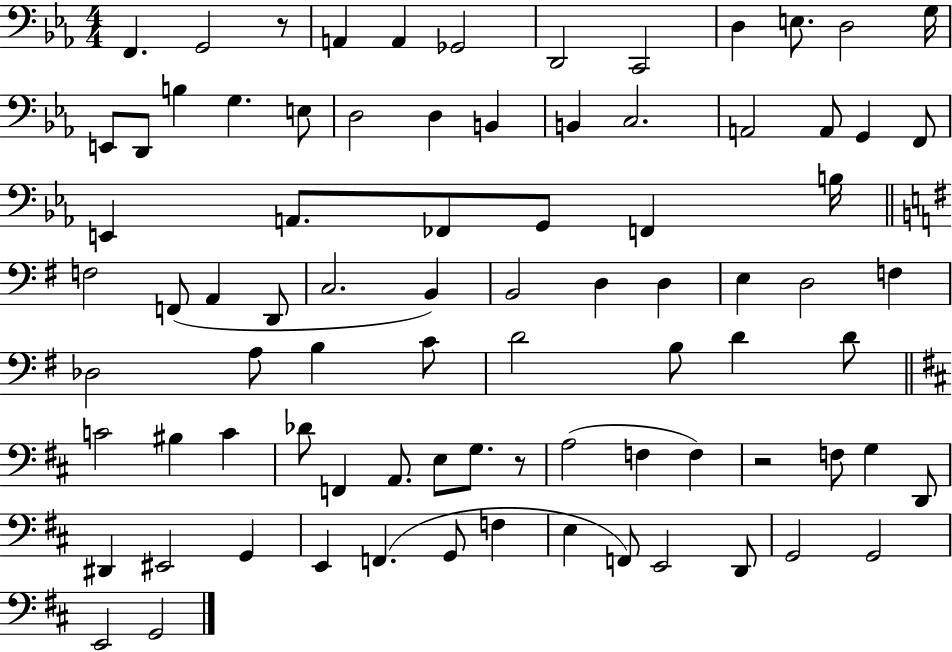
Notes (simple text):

F2/q. G2/h R/e A2/q A2/q Gb2/h D2/h C2/h D3/q E3/e. D3/h G3/s E2/e D2/e B3/q G3/q. E3/e D3/h D3/q B2/q B2/q C3/h. A2/h A2/e G2/q F2/e E2/q A2/e. Fb2/e G2/e F2/q B3/s F3/h F2/e A2/q D2/e C3/h. B2/q B2/h D3/q D3/q E3/q D3/h F3/q Db3/h A3/e B3/q C4/e D4/h B3/e D4/q D4/e C4/h B#3/q C4/q Db4/e F2/q A2/e. E3/e G3/e. R/e A3/h F3/q F3/q R/h F3/e G3/q D2/e D#2/q E#2/h G2/q E2/q F2/q. G2/e F3/q E3/q F2/e E2/h D2/e G2/h G2/h E2/h G2/h